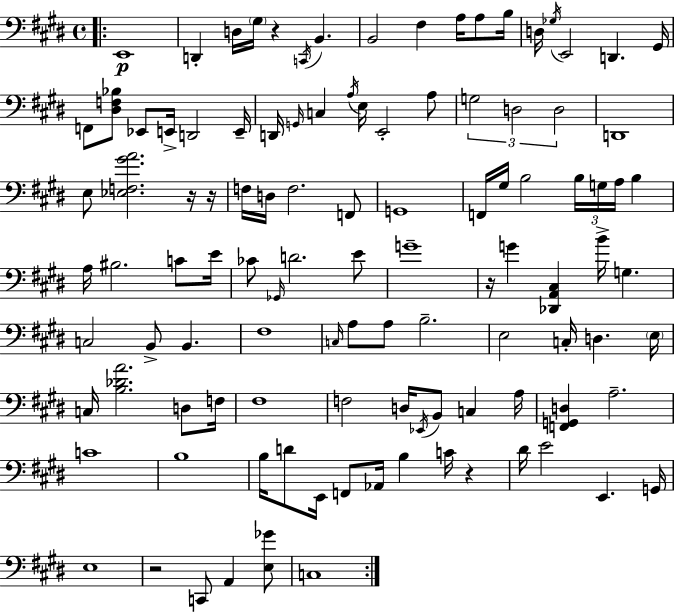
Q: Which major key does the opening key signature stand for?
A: E major